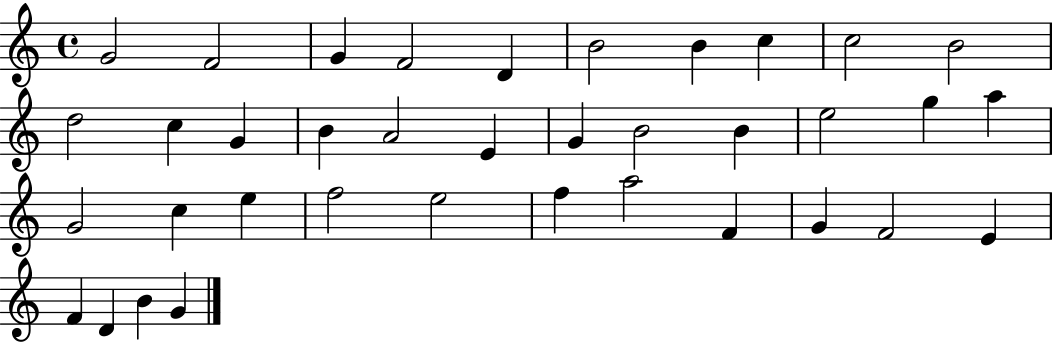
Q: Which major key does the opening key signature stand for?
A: C major